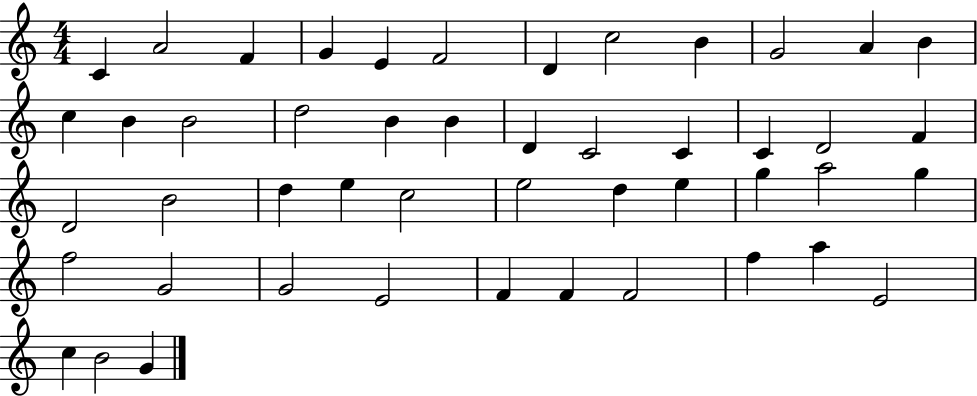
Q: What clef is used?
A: treble